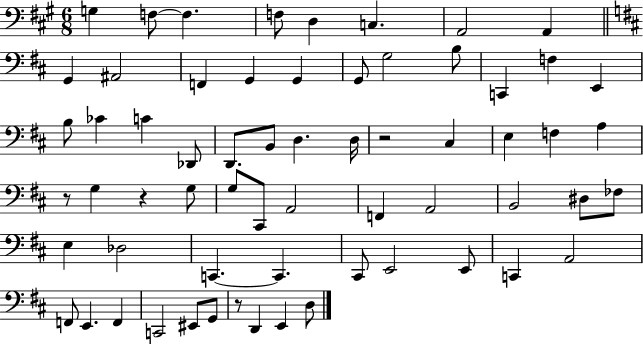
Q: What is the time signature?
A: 6/8